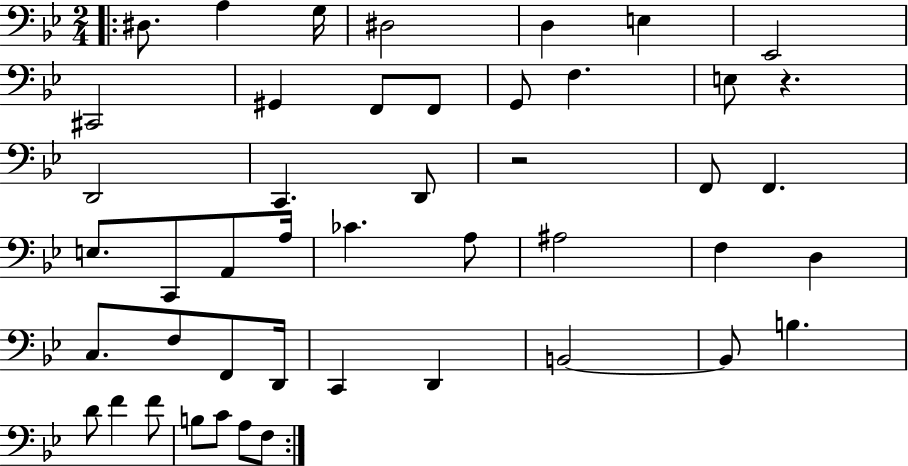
{
  \clef bass
  \numericTimeSignature
  \time 2/4
  \key bes \major
  \repeat volta 2 { \bar ".|:" dis8. a4 g16 | dis2 | d4 e4 | ees,2 | \break cis,2 | gis,4 f,8 f,8 | g,8 f4. | e8 r4. | \break d,2 | c,4. d,8 | r2 | f,8 f,4. | \break e8. c,8 a,8 a16 | ces'4. a8 | ais2 | f4 d4 | \break c8. f8 f,8 d,16 | c,4 d,4 | b,2~ | b,8 b4. | \break d'8 f'4 f'8 | b8 c'8 a8 f8 | }
}